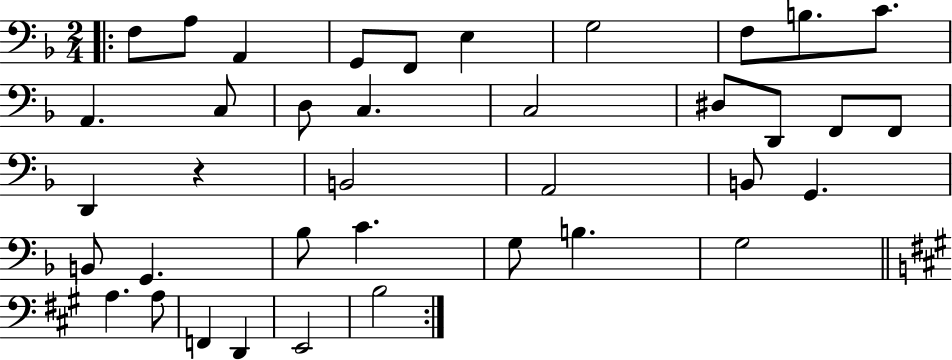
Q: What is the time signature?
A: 2/4